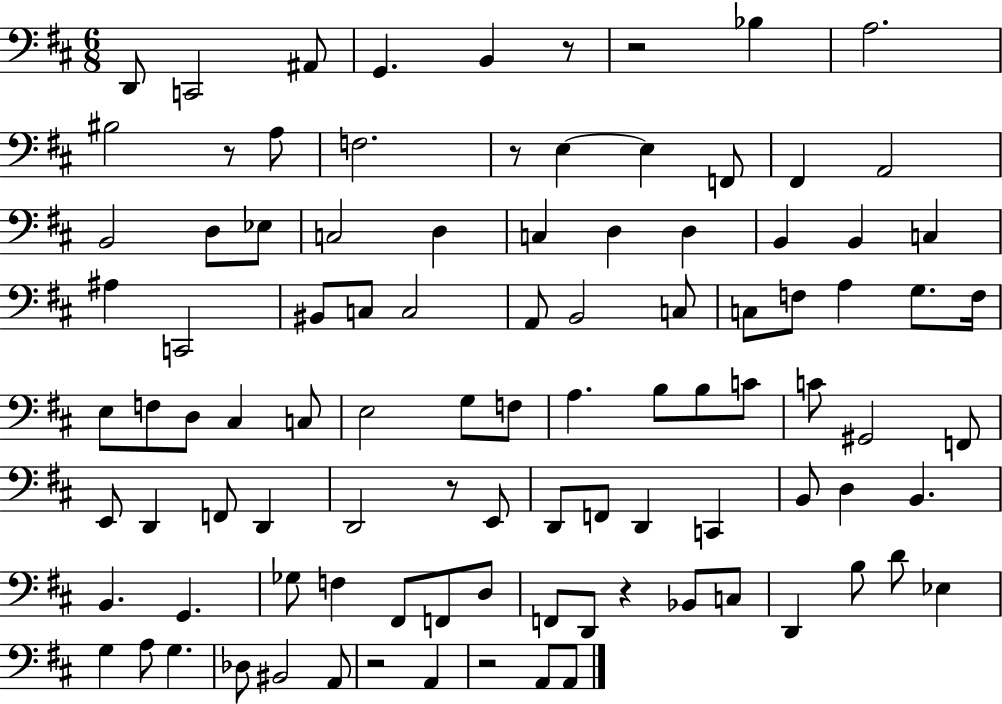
{
  \clef bass
  \numericTimeSignature
  \time 6/8
  \key d \major
  d,8 c,2 ais,8 | g,4. b,4 r8 | r2 bes4 | a2. | \break bis2 r8 a8 | f2. | r8 e4~ e4 f,8 | fis,4 a,2 | \break b,2 d8 ees8 | c2 d4 | c4 d4 d4 | b,4 b,4 c4 | \break ais4 c,2 | bis,8 c8 c2 | a,8 b,2 c8 | c8 f8 a4 g8. f16 | \break e8 f8 d8 cis4 c8 | e2 g8 f8 | a4. b8 b8 c'8 | c'8 gis,2 f,8 | \break e,8 d,4 f,8 d,4 | d,2 r8 e,8 | d,8 f,8 d,4 c,4 | b,8 d4 b,4. | \break b,4. g,4. | ges8 f4 fis,8 f,8 d8 | f,8 d,8 r4 bes,8 c8 | d,4 b8 d'8 ees4 | \break g4 a8 g4. | des8 bis,2 a,8 | r2 a,4 | r2 a,8 a,8 | \break \bar "|."
}